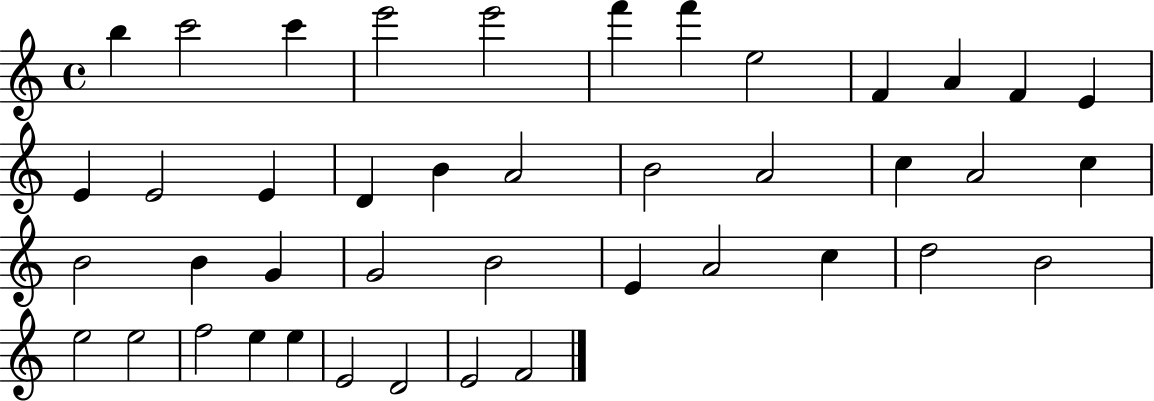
X:1
T:
M:C
L:1/8
K:C
b2 c'4 c'2 | e'4 e'4 | f'2 f'2 e4 | F2 A2 F2 E2 |
E2 E4 E2 | D2 B2 A4 | B4 A4 | c2 A4 c2 |
B4 B2 G2 | G4 B4 | E2 A4 c2 | d4 B4 |
e4 e4 | f4 e2 e2 | E4 D4 | E4 F4 |]